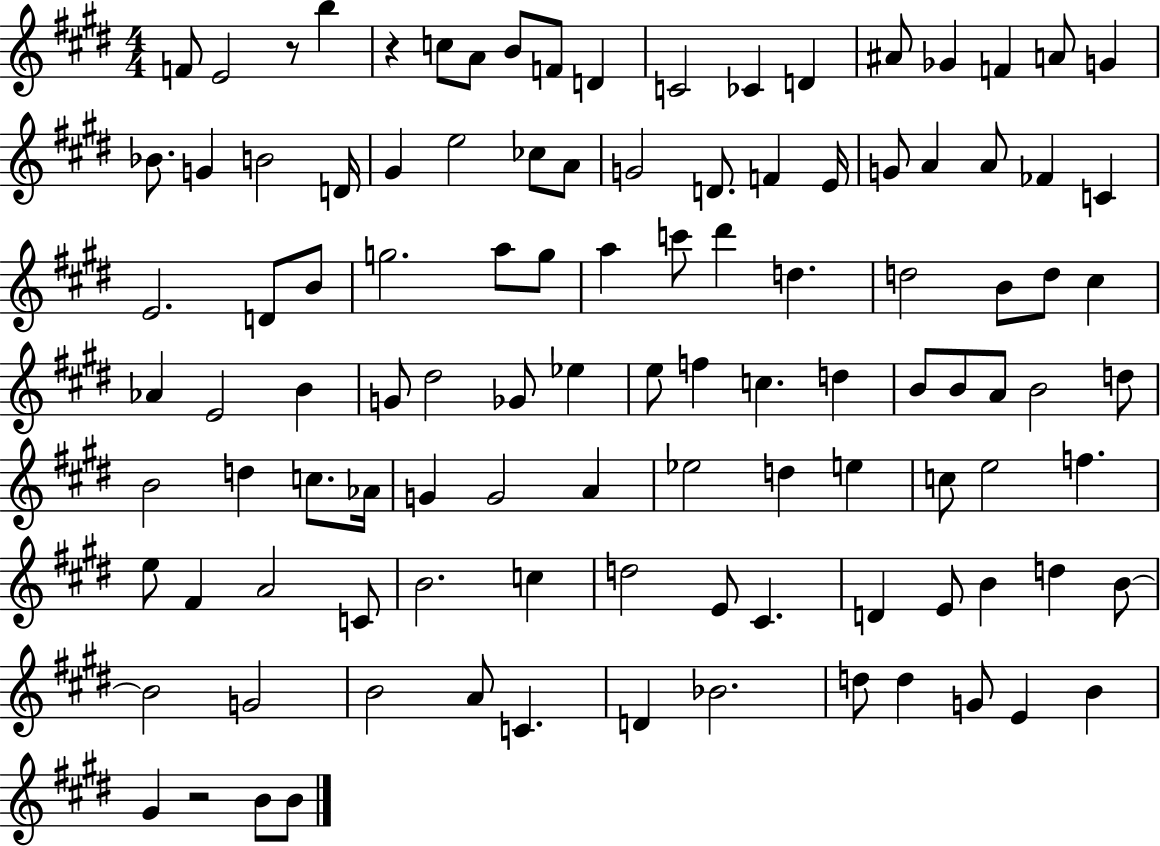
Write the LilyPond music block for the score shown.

{
  \clef treble
  \numericTimeSignature
  \time 4/4
  \key e \major
  f'8 e'2 r8 b''4 | r4 c''8 a'8 b'8 f'8 d'4 | c'2 ces'4 d'4 | ais'8 ges'4 f'4 a'8 g'4 | \break bes'8. g'4 b'2 d'16 | gis'4 e''2 ces''8 a'8 | g'2 d'8. f'4 e'16 | g'8 a'4 a'8 fes'4 c'4 | \break e'2. d'8 b'8 | g''2. a''8 g''8 | a''4 c'''8 dis'''4 d''4. | d''2 b'8 d''8 cis''4 | \break aes'4 e'2 b'4 | g'8 dis''2 ges'8 ees''4 | e''8 f''4 c''4. d''4 | b'8 b'8 a'8 b'2 d''8 | \break b'2 d''4 c''8. aes'16 | g'4 g'2 a'4 | ees''2 d''4 e''4 | c''8 e''2 f''4. | \break e''8 fis'4 a'2 c'8 | b'2. c''4 | d''2 e'8 cis'4. | d'4 e'8 b'4 d''4 b'8~ | \break b'2 g'2 | b'2 a'8 c'4. | d'4 bes'2. | d''8 d''4 g'8 e'4 b'4 | \break gis'4 r2 b'8 b'8 | \bar "|."
}